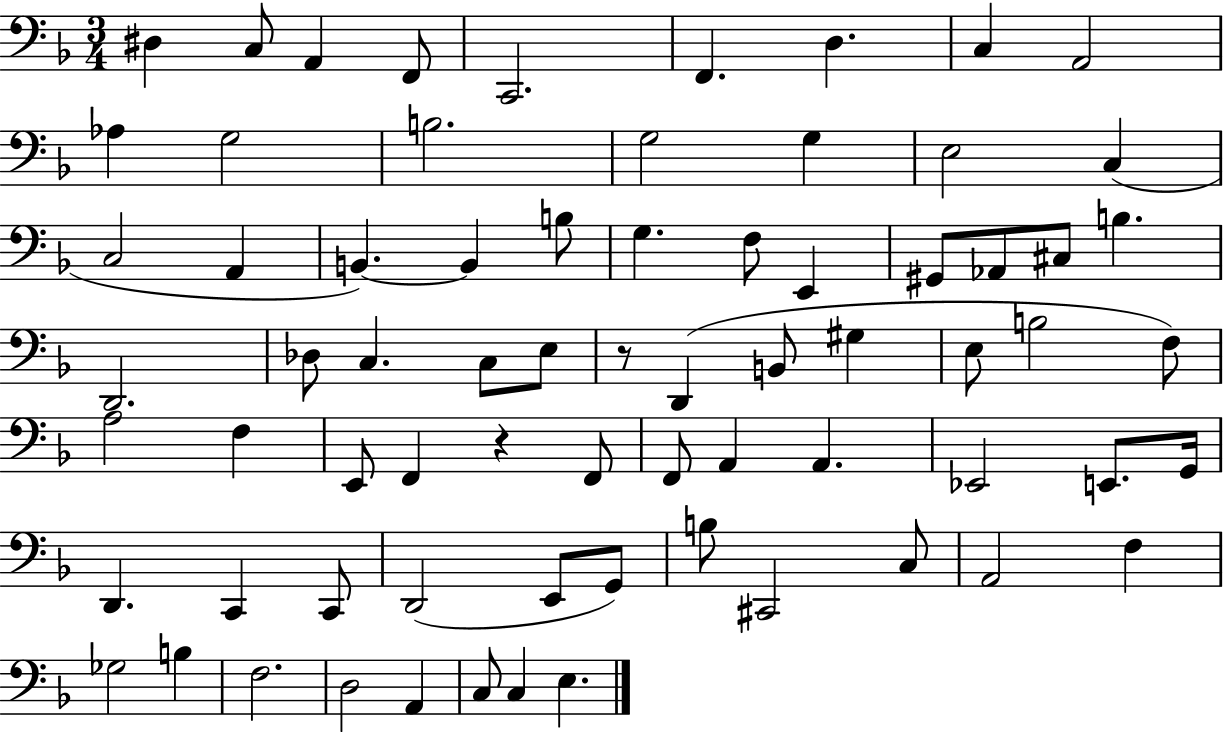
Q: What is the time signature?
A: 3/4